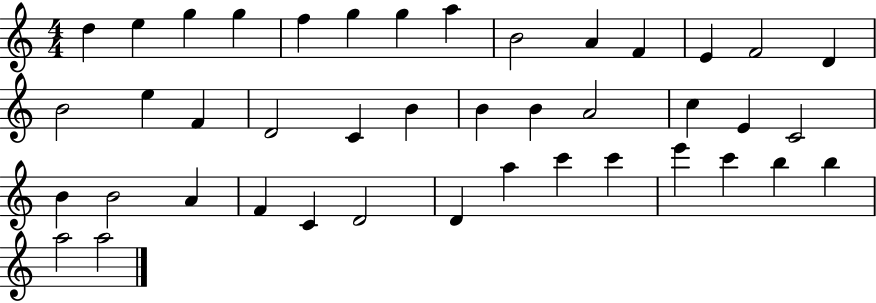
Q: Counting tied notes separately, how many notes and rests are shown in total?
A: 42